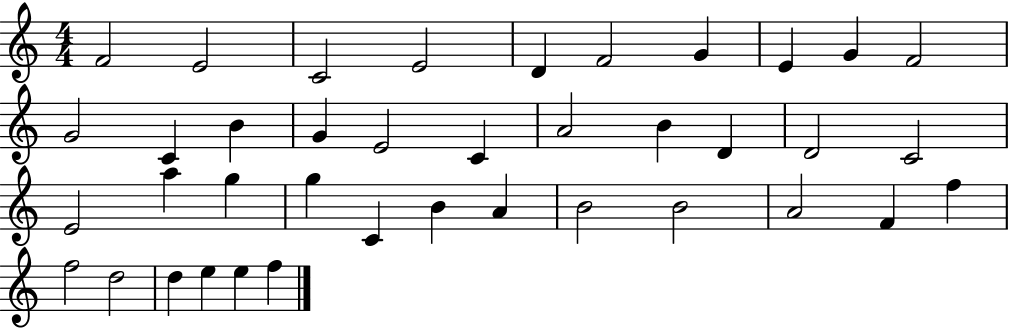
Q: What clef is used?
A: treble